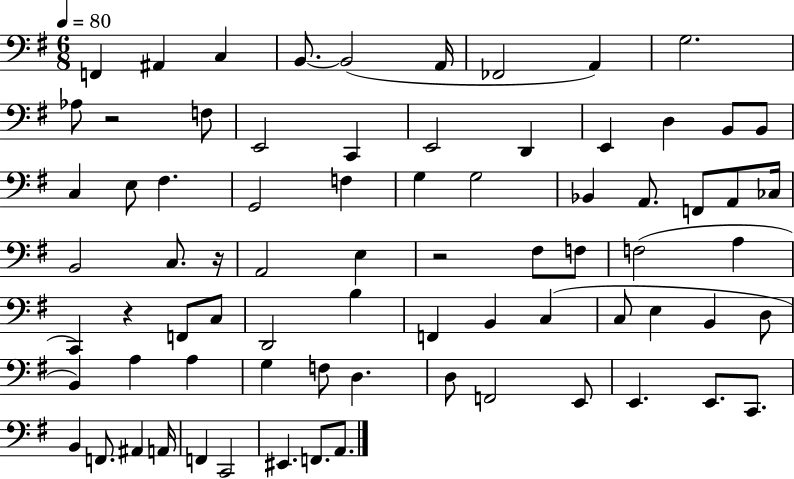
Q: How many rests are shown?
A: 4